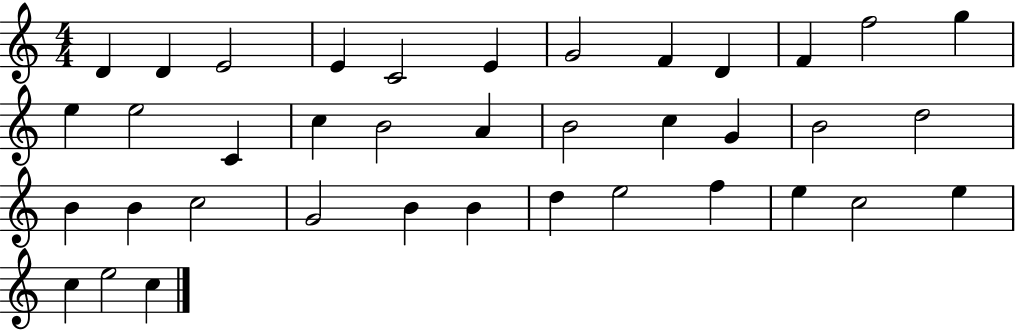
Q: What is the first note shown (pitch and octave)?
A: D4